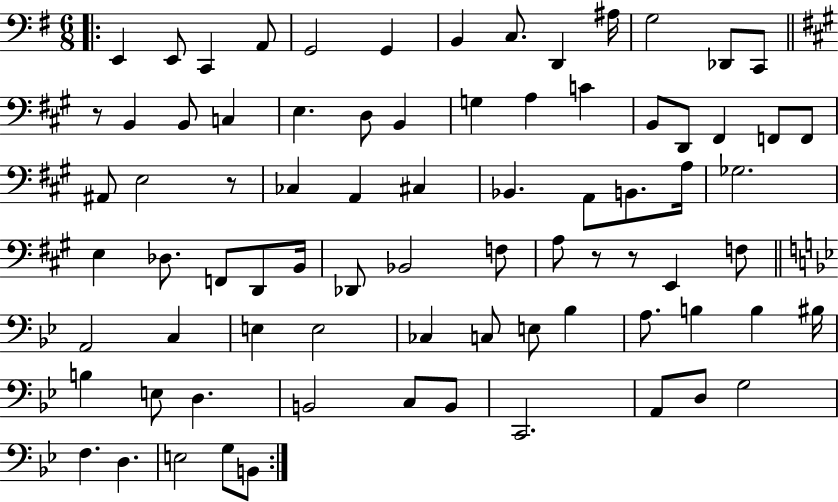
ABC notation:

X:1
T:
M:6/8
L:1/8
K:G clef=bass
|: E,,2 E,, C,,2 A,, | G,,4 G,,2 | B,,2 C,3/2 D,,2 ^A,/2 | G,4 _D,, C,, ||
K:A clef=bass
z B,,2 B,, =C,2 | E,3 D, B,,2 | =G,2 A,2 =C2 | B,, D,, F,,2 =F,, =F,, |
^A,, E,4 z | _C,2 A,,2 ^C,2 | _B,,3 A,, =B,,3/2 A,/2 | _G,6 |
E,2 _D,3/2 =F,, =D,, B,,/2 | _D,, _B,,4 =F, | A, z z E,,2 =F, ||
K:Bb clef=bass
A,,4 C,2 | =E,2 =E,4 | _C,2 =C, =E, B,2 | A,3/2 =B,2 =B,2 ^B,/2 |
=B,2 =E, D,3 | =B,,4 C, =B,, | C,,6 | A,, D, G,4 |
F,3 D,3 | =E,4 G, =B,, :|